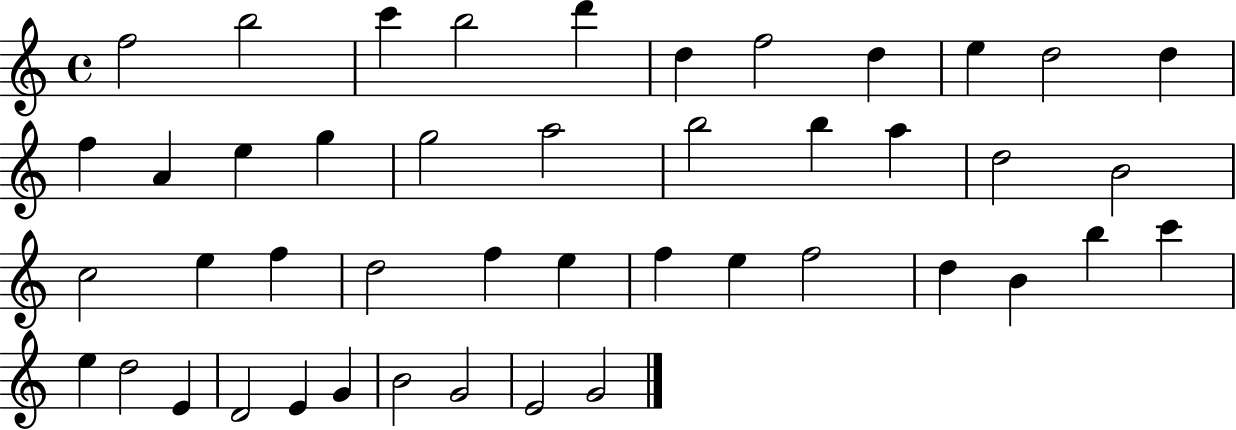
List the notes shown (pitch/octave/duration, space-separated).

F5/h B5/h C6/q B5/h D6/q D5/q F5/h D5/q E5/q D5/h D5/q F5/q A4/q E5/q G5/q G5/h A5/h B5/h B5/q A5/q D5/h B4/h C5/h E5/q F5/q D5/h F5/q E5/q F5/q E5/q F5/h D5/q B4/q B5/q C6/q E5/q D5/h E4/q D4/h E4/q G4/q B4/h G4/h E4/h G4/h